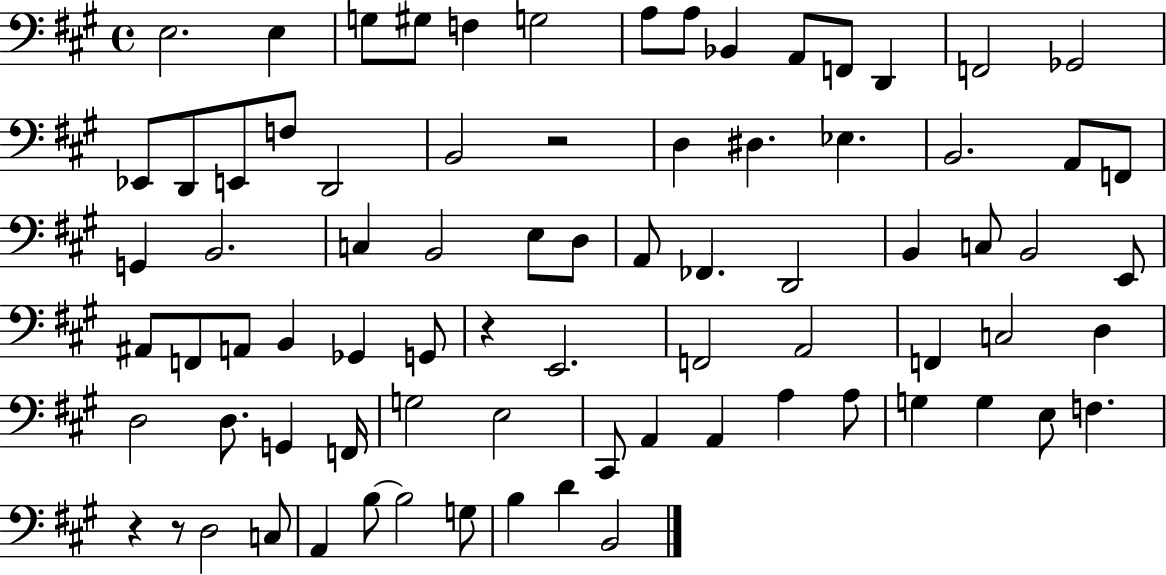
{
  \clef bass
  \time 4/4
  \defaultTimeSignature
  \key a \major
  e2. e4 | g8 gis8 f4 g2 | a8 a8 bes,4 a,8 f,8 d,4 | f,2 ges,2 | \break ees,8 d,8 e,8 f8 d,2 | b,2 r2 | d4 dis4. ees4. | b,2. a,8 f,8 | \break g,4 b,2. | c4 b,2 e8 d8 | a,8 fes,4. d,2 | b,4 c8 b,2 e,8 | \break ais,8 f,8 a,8 b,4 ges,4 g,8 | r4 e,2. | f,2 a,2 | f,4 c2 d4 | \break d2 d8. g,4 f,16 | g2 e2 | cis,8 a,4 a,4 a4 a8 | g4 g4 e8 f4. | \break r4 r8 d2 c8 | a,4 b8~ b2 g8 | b4 d'4 b,2 | \bar "|."
}